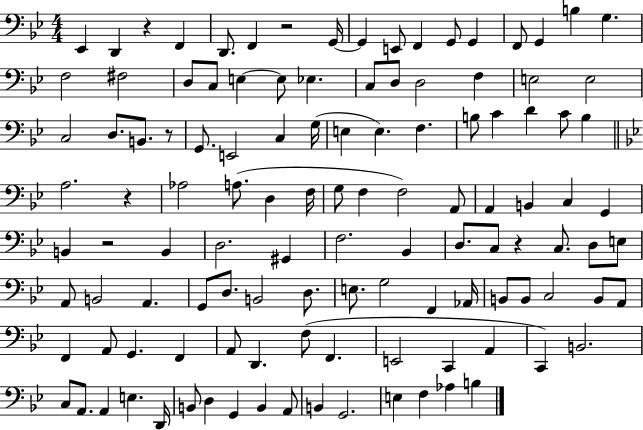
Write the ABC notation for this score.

X:1
T:
M:4/4
L:1/8
K:Bb clef=bass
E,,2 D,,2 z2 F,,2 | D,,3/2 F,,2 z4 G,,/2- | G,,2 =E,, F,,2 G,, G,,2 | F,, G,,2 =B,2 G,3 |
F,4 ^F,4 | D, C, =E,2- =E, _E,3 | C, D, D,4 F,2 | =E,4 =E,4 |
C,4 D,3/2 =B,,3/2 z | G,,3/2 =E,,4 C,2 (G,/2 | =E,2 =E,3) F,3 | =B, C2 D2 C =B,2 ||
K:Gm clef=bass
A,6 z2 | _A,4 (=A,3/2 D,2 F,/2 | G, F,2 F,4) A,, | A,,2 =B,,2 C,2 G,,2 |
=B,,2 z4 =B,,2 | D,6 ^G,,2 | F,6 B,,2 | D,3/2 C, z2 C,3/2 D, =E, |
A,, =B,,4 A,,3 | G,, D,3/2 =B,,4 D,3/2 | =E,3/2 G,4 F,,2 _A,,/2 | =B,, =B,, C,4 =B,, A,, |
F,,2 A,, G,,3 F,,2 | A,, D,,3 (F, F,,3 | =E,,4 C,,2 A,,2 | C,,2) =B,,6 |
C, A,,3/2 A,,2 =E,3 D,,/2 | =B,, D,2 G,,2 =B,,2 A,, | =B,,2 G,,6 | =E,2 F,2 _A,2 =B,2 |]